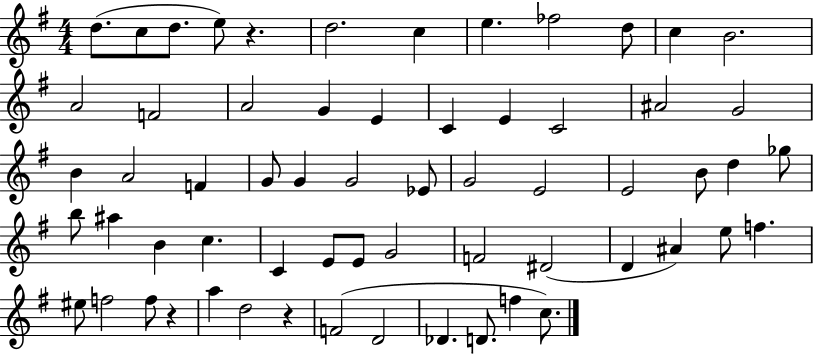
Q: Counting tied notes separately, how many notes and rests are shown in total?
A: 62